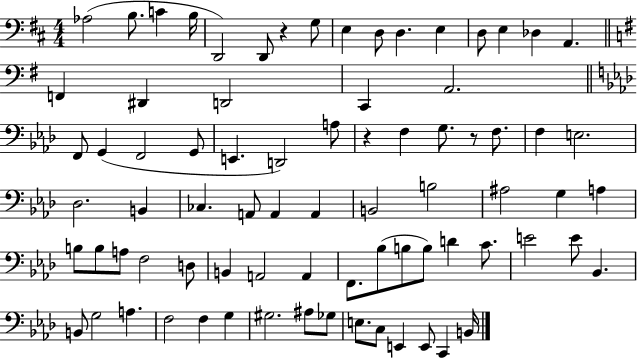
Ab3/h B3/e. C4/q B3/s D2/h D2/e R/q G3/e E3/q D3/e D3/q. E3/q D3/e E3/q Db3/q A2/q. F2/q D#2/q D2/h C2/q A2/h. F2/e G2/q F2/h G2/e E2/q. D2/h A3/e R/q F3/q G3/e. R/e F3/e. F3/q E3/h. Db3/h. B2/q Cb3/q. A2/e A2/q A2/q B2/h B3/h A#3/h G3/q A3/q B3/e B3/e A3/e F3/h D3/e B2/q A2/h A2/q F2/e. Bb3/e B3/e B3/e D4/q C4/e. E4/h E4/e Bb2/q. B2/e G3/h A3/q. F3/h F3/q G3/q G#3/h. A#3/e Gb3/e E3/e. C3/e E2/q E2/e C2/q B2/s